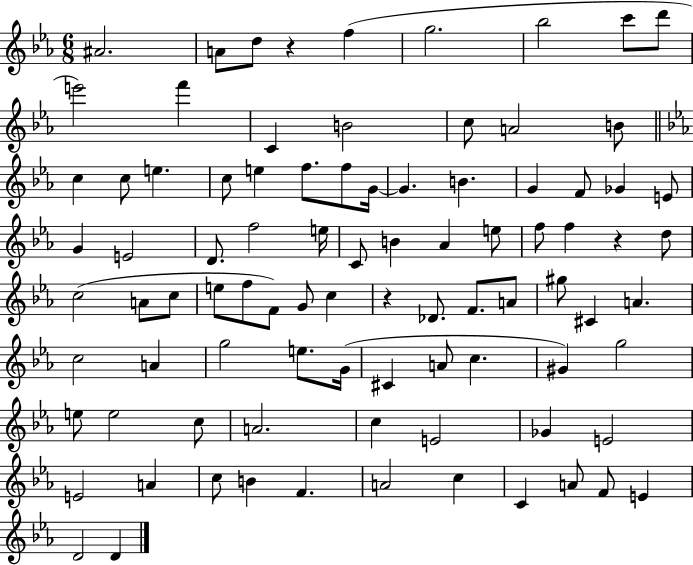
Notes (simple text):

A#4/h. A4/e D5/e R/q F5/q G5/h. Bb5/h C6/e D6/e E6/h F6/q C4/q B4/h C5/e A4/h B4/e C5/q C5/e E5/q. C5/e E5/q F5/e. F5/e G4/s G4/q. B4/q. G4/q F4/e Gb4/q E4/e G4/q E4/h D4/e. F5/h E5/s C4/e B4/q Ab4/q E5/e F5/e F5/q R/q D5/e C5/h A4/e C5/e E5/e F5/e F4/e G4/e C5/q R/q Db4/e. F4/e. A4/e G#5/e C#4/q A4/q. C5/h A4/q G5/h E5/e. G4/s C#4/q A4/e C5/q. G#4/q G5/h E5/e E5/h C5/e A4/h. C5/q E4/h Gb4/q E4/h E4/h A4/q C5/e B4/q F4/q. A4/h C5/q C4/q A4/e F4/e E4/q D4/h D4/q